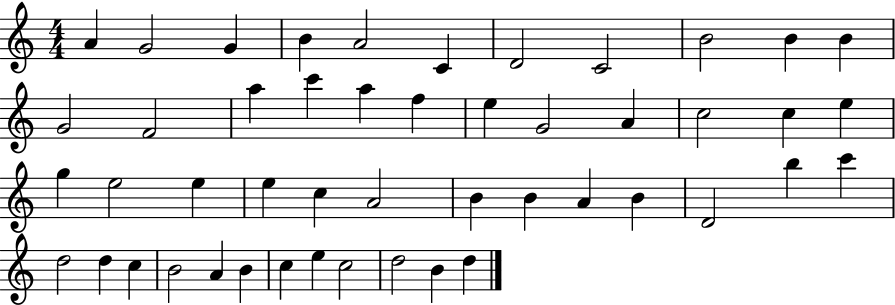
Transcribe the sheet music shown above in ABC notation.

X:1
T:
M:4/4
L:1/8
K:C
A2 G4 G2 | B2 A4 C2 | D4 C4 | B4 B2 B2 |
G4 F4 | a2 c'2 a2 f2 | e2 G4 A2 | c4 c2 e2 |
g2 e4 e2 | e2 c2 A4 | B2 B2 A2 B2 | D4 b2 c'2 |
d4 d2 c2 | B4 A2 B2 | c2 e2 c4 | d4 B2 d2 |]